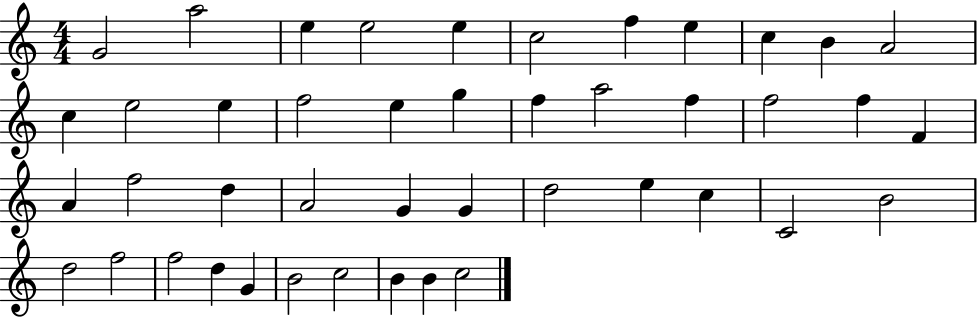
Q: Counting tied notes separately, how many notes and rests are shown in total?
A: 44